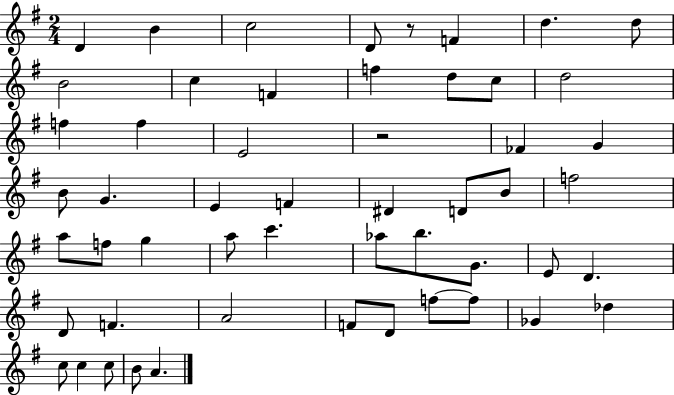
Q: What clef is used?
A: treble